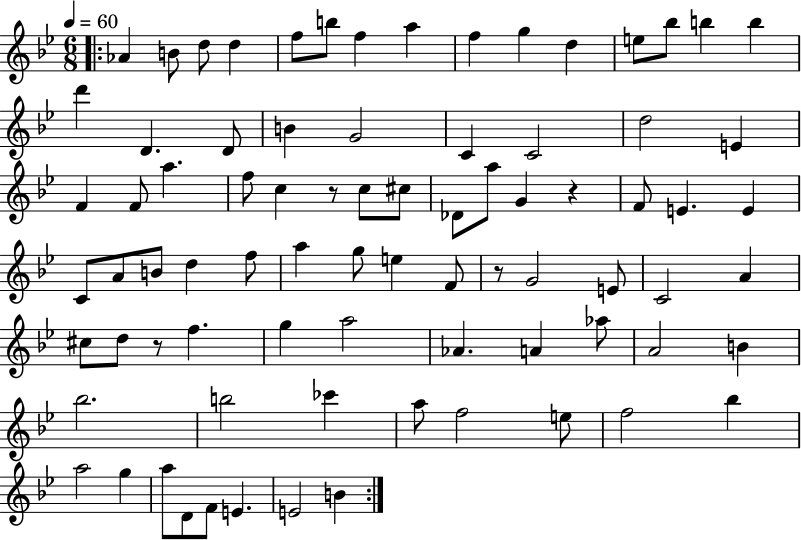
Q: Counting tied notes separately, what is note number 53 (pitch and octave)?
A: F5